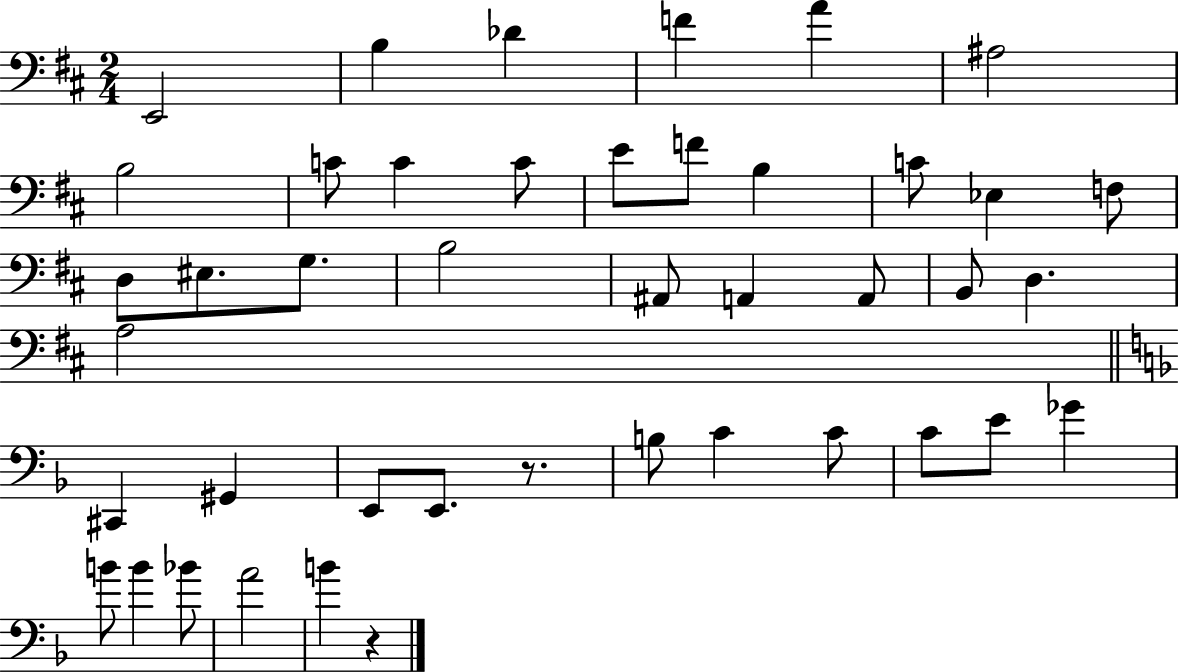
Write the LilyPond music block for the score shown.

{
  \clef bass
  \numericTimeSignature
  \time 2/4
  \key d \major
  e,2 | b4 des'4 | f'4 a'4 | ais2 | \break b2 | c'8 c'4 c'8 | e'8 f'8 b4 | c'8 ees4 f8 | \break d8 eis8. g8. | b2 | ais,8 a,4 a,8 | b,8 d4. | \break a2 | \bar "||" \break \key d \minor cis,4 gis,4 | e,8 e,8. r8. | b8 c'4 c'8 | c'8 e'8 ges'4 | \break b'8 b'4 bes'8 | a'2 | b'4 r4 | \bar "|."
}